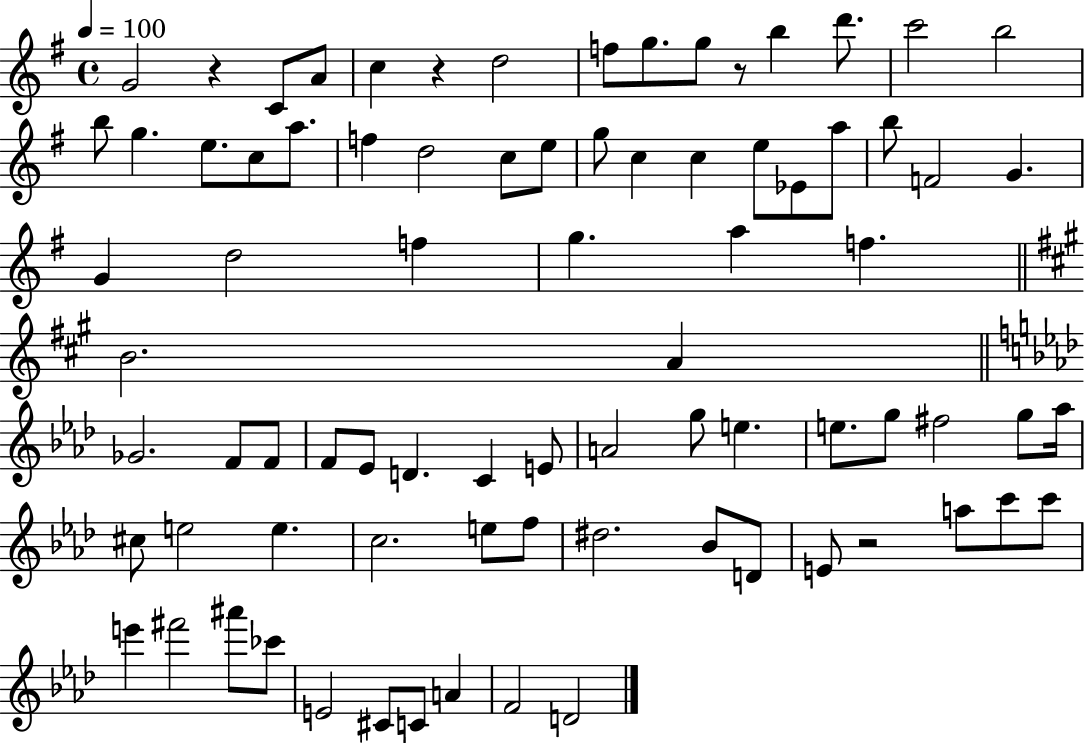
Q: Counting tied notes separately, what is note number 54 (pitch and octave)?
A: Ab5